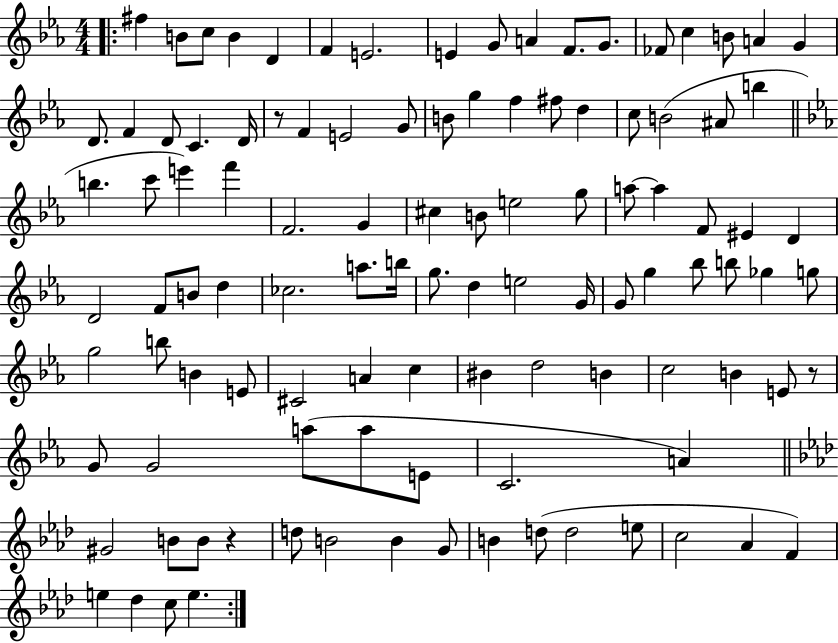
{
  \clef treble
  \numericTimeSignature
  \time 4/4
  \key ees \major
  \repeat volta 2 { \bar ".|:" fis''4 b'8 c''8 b'4 d'4 | f'4 e'2. | e'4 g'8 a'4 f'8. g'8. | fes'8 c''4 b'8 a'4 g'4 | \break d'8. f'4 d'8 c'4. d'16 | r8 f'4 e'2 g'8 | b'8 g''4 f''4 fis''8 d''4 | c''8 b'2( ais'8 b''4 | \break \bar "||" \break \key ees \major b''4. c'''8 e'''4) f'''4 | f'2. g'4 | cis''4 b'8 e''2 g''8 | a''8~ a''4 f'8 eis'4 d'4 | \break d'2 f'8 b'8 d''4 | ces''2. a''8. b''16 | g''8. d''4 e''2 g'16 | g'8 g''4 bes''8 b''8 ges''4 g''8 | \break g''2 b''8 b'4 e'8 | cis'2 a'4 c''4 | bis'4 d''2 b'4 | c''2 b'4 e'8 r8 | \break g'8 g'2 a''8( a''8 e'8 | c'2. a'4) | \bar "||" \break \key f \minor gis'2 b'8 b'8 r4 | d''8 b'2 b'4 g'8 | b'4 d''8( d''2 e''8 | c''2 aes'4 f'4) | \break e''4 des''4 c''8 e''4. | }
}